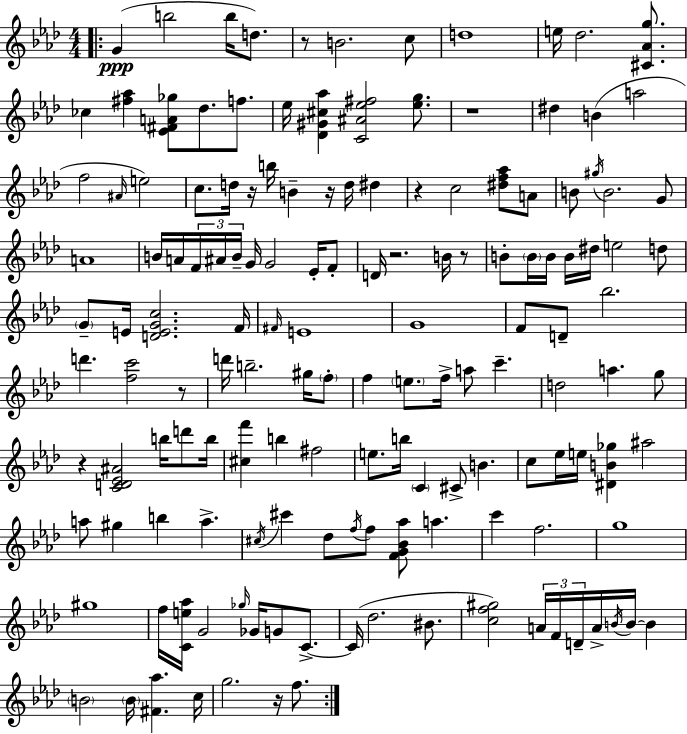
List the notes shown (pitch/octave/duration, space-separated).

G4/q B5/h B5/s D5/e. R/e B4/h. C5/e D5/w E5/s Db5/h. [C#4,Ab4,G5]/e. Cb5/q [F#5,Ab5]/q [Eb4,F#4,A4,Gb5]/e Db5/e. F5/e. Eb5/s [Db4,G#4,C#5,Ab5]/q [C4,A#4,Eb5,F#5]/h [Eb5,G5]/e. R/w D#5/q B4/q A5/h F5/h {A#4/s} E5/h C5/e. D5/s R/s B5/s B4/q R/s D5/s D#5/q R/q C5/h [D#5,F5,Ab5]/e A4/e B4/e {G#5/s} B4/h. G4/e A4/w B4/s A4/s 3(F4/s A#4/s B4/s) G4/s G4/h Eb4/s F4/e D4/s R/h. B4/s R/e B4/e B4/s B4/s B4/s D#5/s E5/h D5/e G4/e E4/s [D4,E4,G4,C5]/h. F4/s {F#4/s} E4/w G4/w F4/e D4/e Bb5/h. D6/q. [F5,C6]/h R/e D6/s B5/h. G#5/s F5/e F5/q E5/e. F5/s A5/e C6/q. D5/h A5/q. G5/e R/q [C4,D4,Eb4,A#4]/h B5/s D6/e B5/s [C#5,F6]/q B5/q F#5/h E5/e. B5/s C4/q C#4/e B4/q. C5/e Eb5/s E5/s [D#4,B4,Gb5]/q A#5/h A5/e G#5/q B5/q A5/q. {C#5/s} C#6/q Db5/e {F5/s} F5/e [F4,G4,Bb4,Ab5]/e A5/q. C6/q F5/h. G5/w G#5/w F5/s [C4,E5,Ab5]/s G4/h {Gb5/s} Gb4/s G4/e C4/e. C4/s Db5/h. B#4/e. [C5,F5,G#5]/h 3(A4/s F4/s D4/s) A4/s {B4/s} B4/s B4/q B4/h B4/s [F#4,Ab5]/q. C5/s G5/h. R/s F5/e.